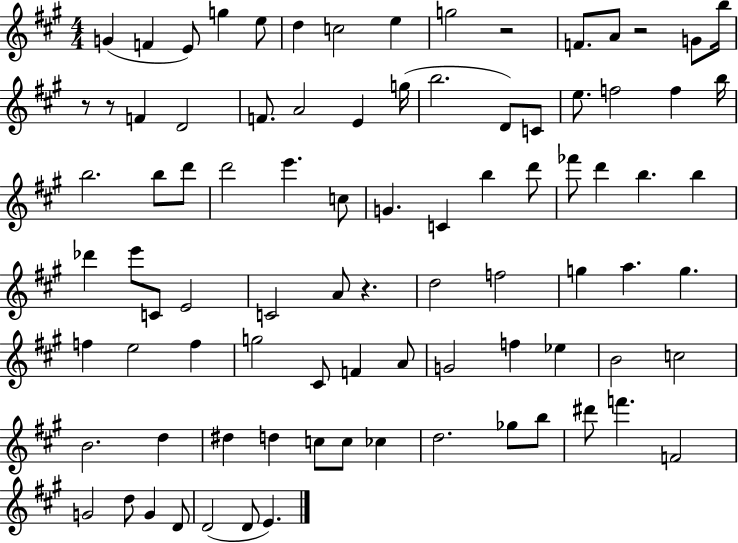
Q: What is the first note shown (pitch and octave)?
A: G4